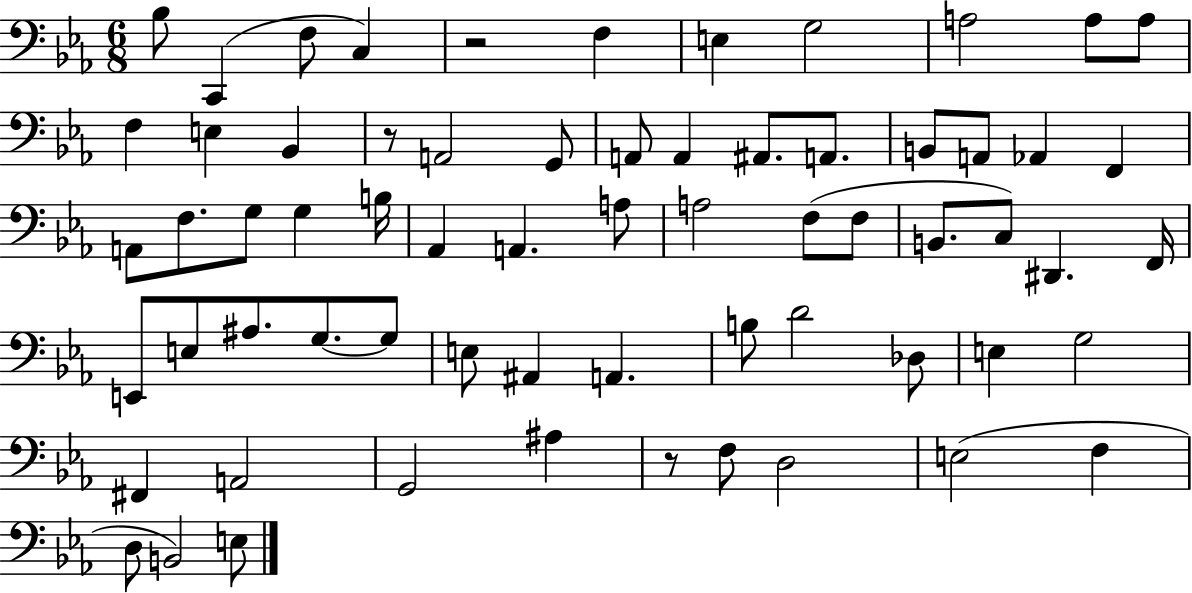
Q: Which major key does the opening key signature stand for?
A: Eb major